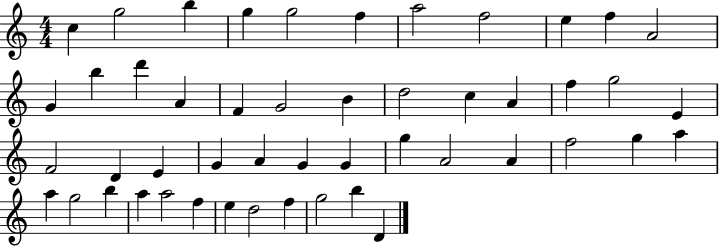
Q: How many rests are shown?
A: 0